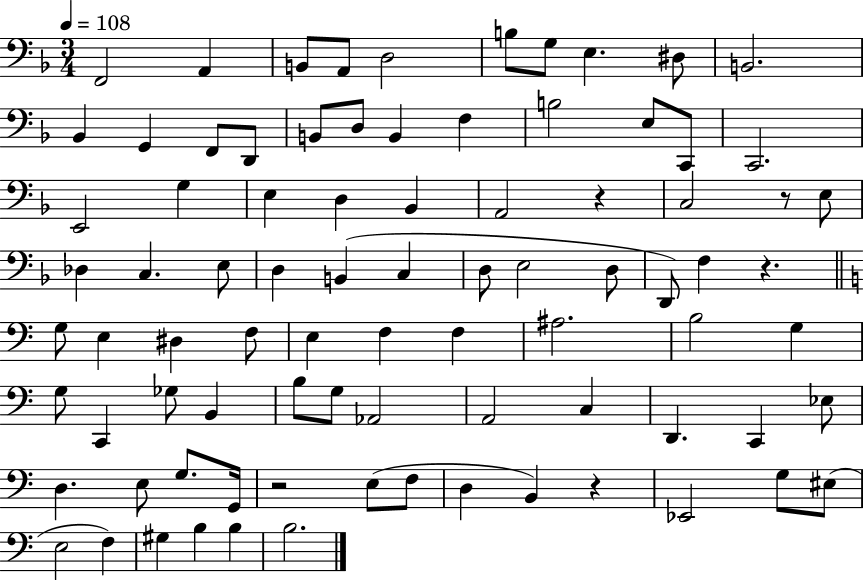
F2/h A2/q B2/e A2/e D3/h B3/e G3/e E3/q. D#3/e B2/h. Bb2/q G2/q F2/e D2/e B2/e D3/e B2/q F3/q B3/h E3/e C2/e C2/h. E2/h G3/q E3/q D3/q Bb2/q A2/h R/q C3/h R/e E3/e Db3/q C3/q. E3/e D3/q B2/q C3/q D3/e E3/h D3/e D2/e F3/q R/q. G3/e E3/q D#3/q F3/e E3/q F3/q F3/q A#3/h. B3/h G3/q G3/e C2/q Gb3/e B2/q B3/e G3/e Ab2/h A2/h C3/q D2/q. C2/q Eb3/e D3/q. E3/e G3/e. G2/s R/h E3/e F3/e D3/q B2/q R/q Eb2/h G3/e E#3/e E3/h F3/q G#3/q B3/q B3/q B3/h.